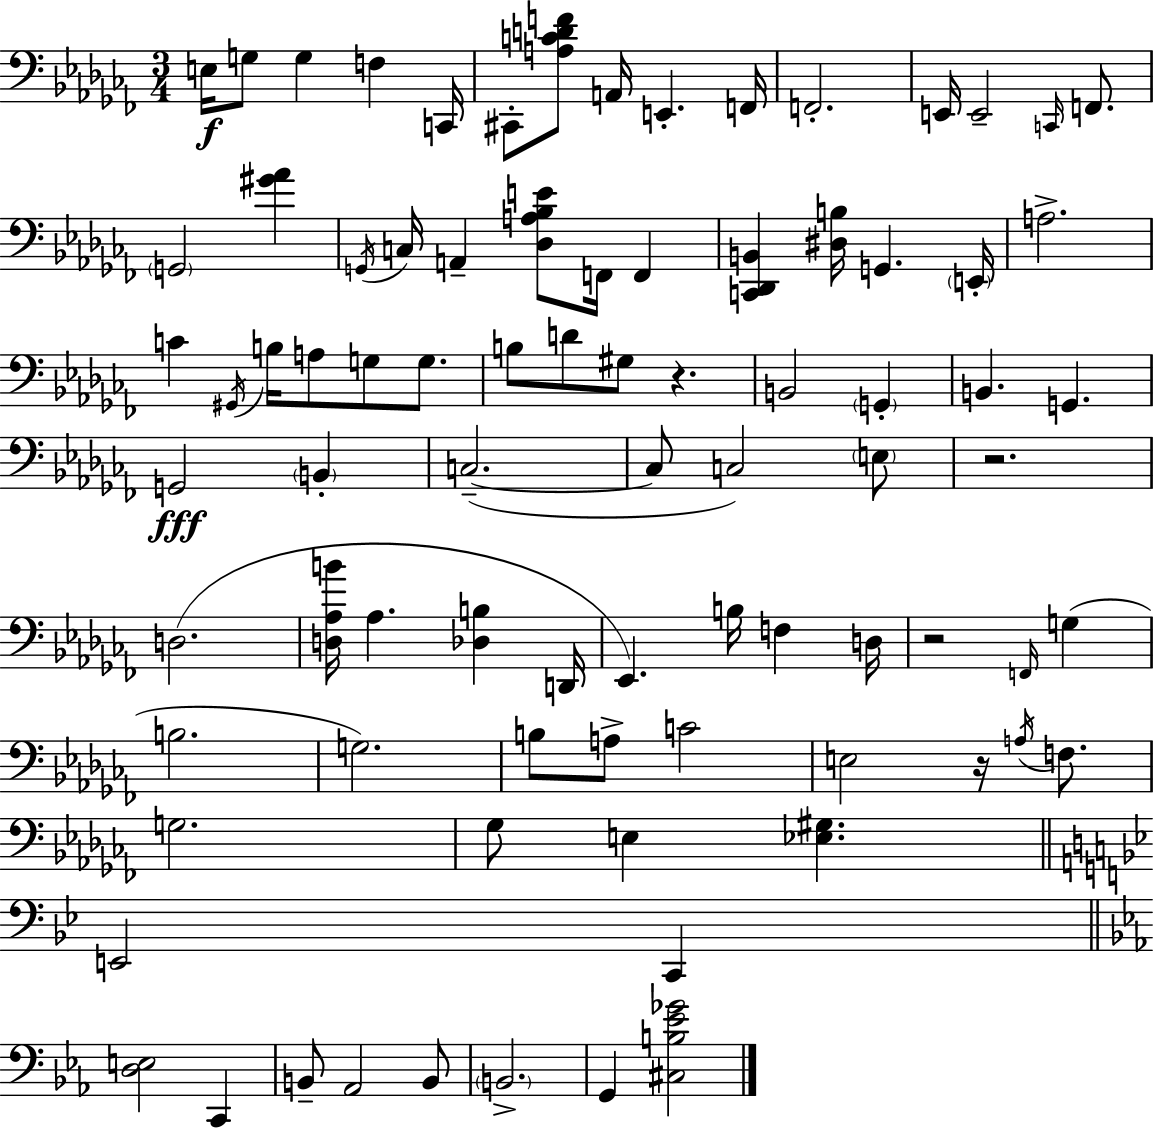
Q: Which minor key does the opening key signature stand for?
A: Ab minor